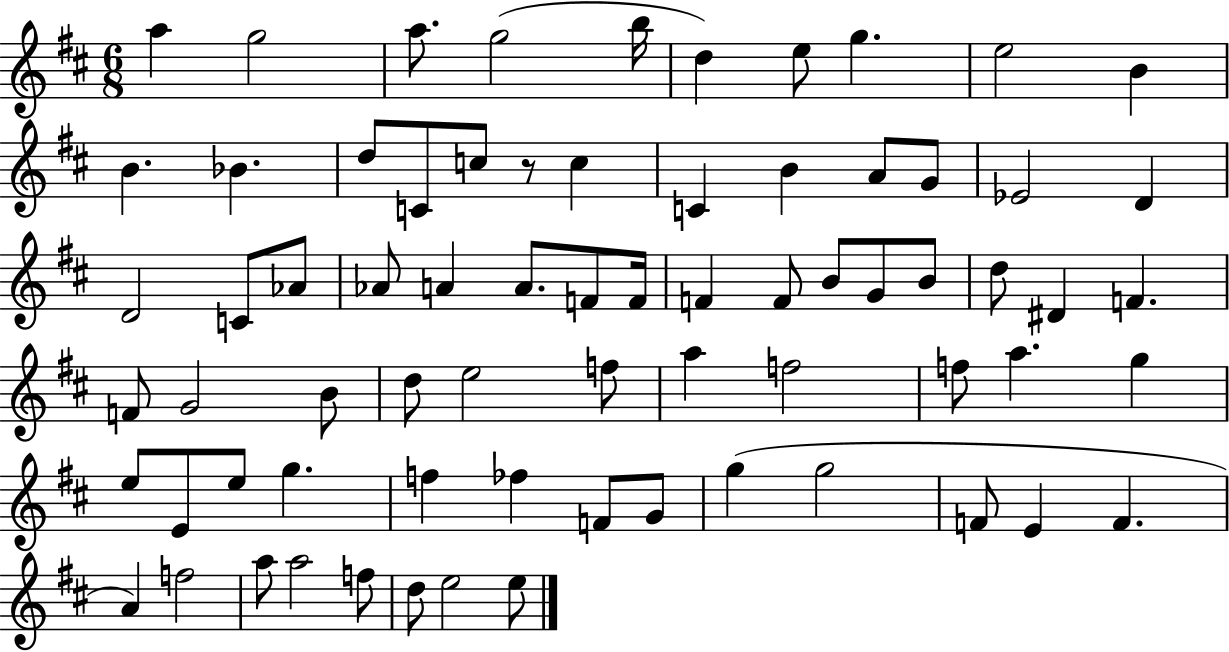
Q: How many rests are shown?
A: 1